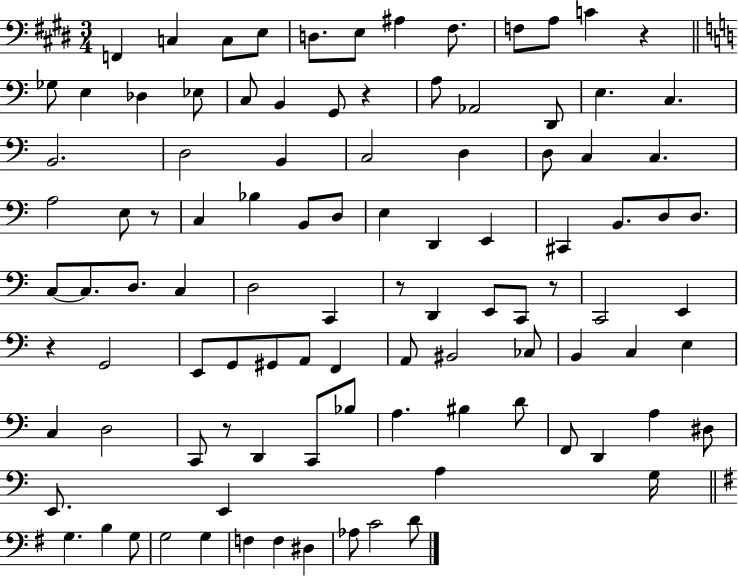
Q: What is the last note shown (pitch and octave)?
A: D4